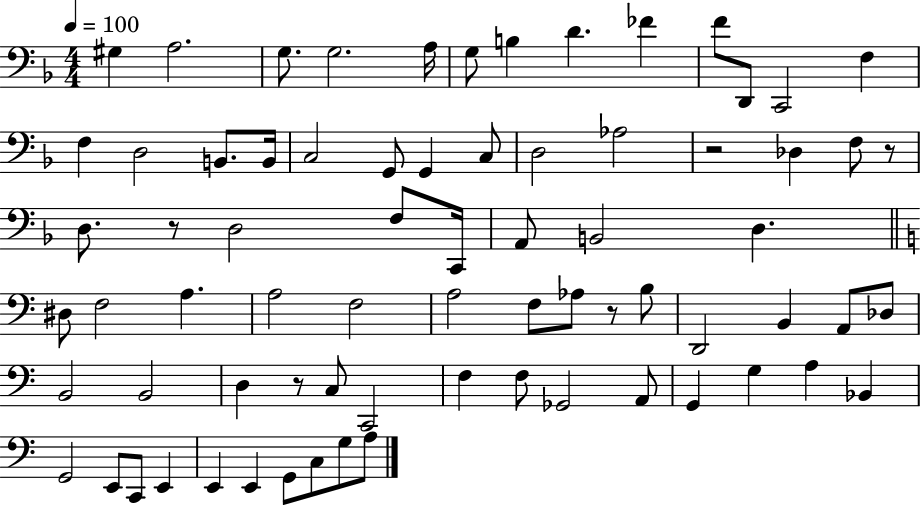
{
  \clef bass
  \numericTimeSignature
  \time 4/4
  \key f \major
  \tempo 4 = 100
  gis4 a2. | g8. g2. a16 | g8 b4 d'4. fes'4 | f'8 d,8 c,2 f4 | \break f4 d2 b,8. b,16 | c2 g,8 g,4 c8 | d2 aes2 | r2 des4 f8 r8 | \break d8. r8 d2 f8 c,16 | a,8 b,2 d4. | \bar "||" \break \key a \minor dis8 f2 a4. | a2 f2 | a2 f8 aes8 r8 b8 | d,2 b,4 a,8 des8 | \break b,2 b,2 | d4 r8 c8 c,2 | f4 f8 ges,2 a,8 | g,4 g4 a4 bes,4 | \break g,2 e,8 c,8 e,4 | e,4 e,4 g,8 c8 g8 a8 | \bar "|."
}